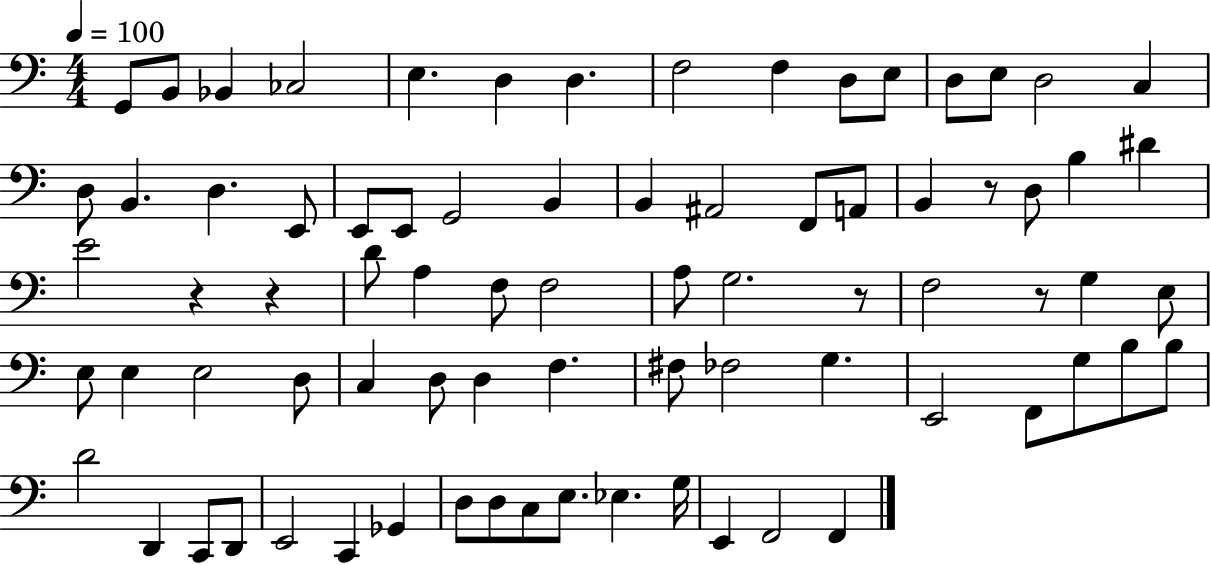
G2/e B2/e Bb2/q Cb3/h E3/q. D3/q D3/q. F3/h F3/q D3/e E3/e D3/e E3/e D3/h C3/q D3/e B2/q. D3/q. E2/e E2/e E2/e G2/h B2/q B2/q A#2/h F2/e A2/e B2/q R/e D3/e B3/q D#4/q E4/h R/q R/q D4/e A3/q F3/e F3/h A3/e G3/h. R/e F3/h R/e G3/q E3/e E3/e E3/q E3/h D3/e C3/q D3/e D3/q F3/q. F#3/e Fb3/h G3/q. E2/h F2/e G3/e B3/e B3/e D4/h D2/q C2/e D2/e E2/h C2/q Gb2/q D3/e D3/e C3/e E3/e. Eb3/q. G3/s E2/q F2/h F2/q